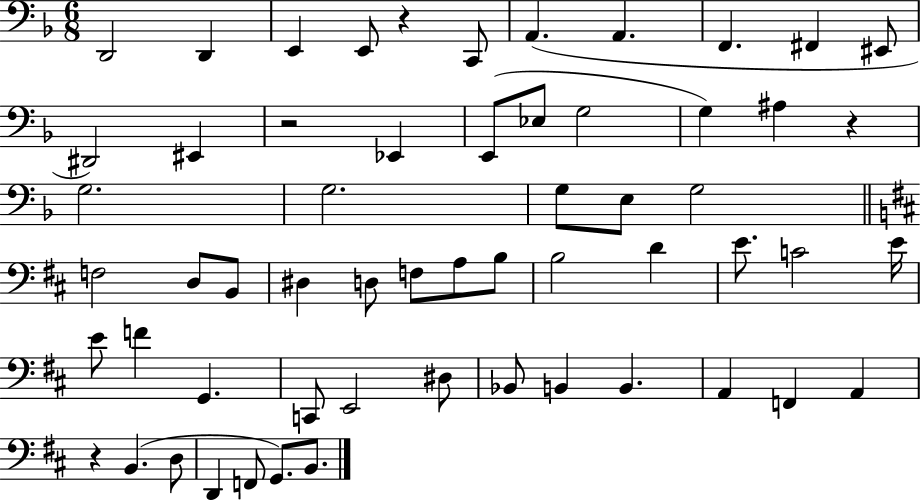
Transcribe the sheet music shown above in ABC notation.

X:1
T:
M:6/8
L:1/8
K:F clef=bass
D,,4 D,,2 | E,,2 E,, z2 C,, | (A,,3 A,,3 | F,,3 ^F,,2 ^E,, |
^D,,4) ^E,,2 | z4 _E,,2 | (E,, _E, G,4 | G,2) ^A,2 z2 |
G,6 | G,6 | G, E, G,4 ||
K:D clef=bass
=F,4 D, B,, | ^D,2 =D, =F, A, B, | B,4 D2 | E3/2 =C4 E/2 |
E =F2 G,,3 | =C,, E,,4 ^D, | _B,, =B,,2 =B,,3 | A,,2 =F,,2 A,,2 |
z2 (B,,3 D, | D,,2 =F,, G,,3/2) B,,3/2 |]